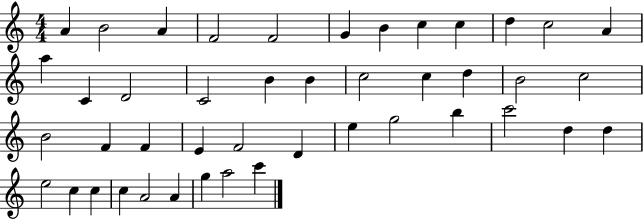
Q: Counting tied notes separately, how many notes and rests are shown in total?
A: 44